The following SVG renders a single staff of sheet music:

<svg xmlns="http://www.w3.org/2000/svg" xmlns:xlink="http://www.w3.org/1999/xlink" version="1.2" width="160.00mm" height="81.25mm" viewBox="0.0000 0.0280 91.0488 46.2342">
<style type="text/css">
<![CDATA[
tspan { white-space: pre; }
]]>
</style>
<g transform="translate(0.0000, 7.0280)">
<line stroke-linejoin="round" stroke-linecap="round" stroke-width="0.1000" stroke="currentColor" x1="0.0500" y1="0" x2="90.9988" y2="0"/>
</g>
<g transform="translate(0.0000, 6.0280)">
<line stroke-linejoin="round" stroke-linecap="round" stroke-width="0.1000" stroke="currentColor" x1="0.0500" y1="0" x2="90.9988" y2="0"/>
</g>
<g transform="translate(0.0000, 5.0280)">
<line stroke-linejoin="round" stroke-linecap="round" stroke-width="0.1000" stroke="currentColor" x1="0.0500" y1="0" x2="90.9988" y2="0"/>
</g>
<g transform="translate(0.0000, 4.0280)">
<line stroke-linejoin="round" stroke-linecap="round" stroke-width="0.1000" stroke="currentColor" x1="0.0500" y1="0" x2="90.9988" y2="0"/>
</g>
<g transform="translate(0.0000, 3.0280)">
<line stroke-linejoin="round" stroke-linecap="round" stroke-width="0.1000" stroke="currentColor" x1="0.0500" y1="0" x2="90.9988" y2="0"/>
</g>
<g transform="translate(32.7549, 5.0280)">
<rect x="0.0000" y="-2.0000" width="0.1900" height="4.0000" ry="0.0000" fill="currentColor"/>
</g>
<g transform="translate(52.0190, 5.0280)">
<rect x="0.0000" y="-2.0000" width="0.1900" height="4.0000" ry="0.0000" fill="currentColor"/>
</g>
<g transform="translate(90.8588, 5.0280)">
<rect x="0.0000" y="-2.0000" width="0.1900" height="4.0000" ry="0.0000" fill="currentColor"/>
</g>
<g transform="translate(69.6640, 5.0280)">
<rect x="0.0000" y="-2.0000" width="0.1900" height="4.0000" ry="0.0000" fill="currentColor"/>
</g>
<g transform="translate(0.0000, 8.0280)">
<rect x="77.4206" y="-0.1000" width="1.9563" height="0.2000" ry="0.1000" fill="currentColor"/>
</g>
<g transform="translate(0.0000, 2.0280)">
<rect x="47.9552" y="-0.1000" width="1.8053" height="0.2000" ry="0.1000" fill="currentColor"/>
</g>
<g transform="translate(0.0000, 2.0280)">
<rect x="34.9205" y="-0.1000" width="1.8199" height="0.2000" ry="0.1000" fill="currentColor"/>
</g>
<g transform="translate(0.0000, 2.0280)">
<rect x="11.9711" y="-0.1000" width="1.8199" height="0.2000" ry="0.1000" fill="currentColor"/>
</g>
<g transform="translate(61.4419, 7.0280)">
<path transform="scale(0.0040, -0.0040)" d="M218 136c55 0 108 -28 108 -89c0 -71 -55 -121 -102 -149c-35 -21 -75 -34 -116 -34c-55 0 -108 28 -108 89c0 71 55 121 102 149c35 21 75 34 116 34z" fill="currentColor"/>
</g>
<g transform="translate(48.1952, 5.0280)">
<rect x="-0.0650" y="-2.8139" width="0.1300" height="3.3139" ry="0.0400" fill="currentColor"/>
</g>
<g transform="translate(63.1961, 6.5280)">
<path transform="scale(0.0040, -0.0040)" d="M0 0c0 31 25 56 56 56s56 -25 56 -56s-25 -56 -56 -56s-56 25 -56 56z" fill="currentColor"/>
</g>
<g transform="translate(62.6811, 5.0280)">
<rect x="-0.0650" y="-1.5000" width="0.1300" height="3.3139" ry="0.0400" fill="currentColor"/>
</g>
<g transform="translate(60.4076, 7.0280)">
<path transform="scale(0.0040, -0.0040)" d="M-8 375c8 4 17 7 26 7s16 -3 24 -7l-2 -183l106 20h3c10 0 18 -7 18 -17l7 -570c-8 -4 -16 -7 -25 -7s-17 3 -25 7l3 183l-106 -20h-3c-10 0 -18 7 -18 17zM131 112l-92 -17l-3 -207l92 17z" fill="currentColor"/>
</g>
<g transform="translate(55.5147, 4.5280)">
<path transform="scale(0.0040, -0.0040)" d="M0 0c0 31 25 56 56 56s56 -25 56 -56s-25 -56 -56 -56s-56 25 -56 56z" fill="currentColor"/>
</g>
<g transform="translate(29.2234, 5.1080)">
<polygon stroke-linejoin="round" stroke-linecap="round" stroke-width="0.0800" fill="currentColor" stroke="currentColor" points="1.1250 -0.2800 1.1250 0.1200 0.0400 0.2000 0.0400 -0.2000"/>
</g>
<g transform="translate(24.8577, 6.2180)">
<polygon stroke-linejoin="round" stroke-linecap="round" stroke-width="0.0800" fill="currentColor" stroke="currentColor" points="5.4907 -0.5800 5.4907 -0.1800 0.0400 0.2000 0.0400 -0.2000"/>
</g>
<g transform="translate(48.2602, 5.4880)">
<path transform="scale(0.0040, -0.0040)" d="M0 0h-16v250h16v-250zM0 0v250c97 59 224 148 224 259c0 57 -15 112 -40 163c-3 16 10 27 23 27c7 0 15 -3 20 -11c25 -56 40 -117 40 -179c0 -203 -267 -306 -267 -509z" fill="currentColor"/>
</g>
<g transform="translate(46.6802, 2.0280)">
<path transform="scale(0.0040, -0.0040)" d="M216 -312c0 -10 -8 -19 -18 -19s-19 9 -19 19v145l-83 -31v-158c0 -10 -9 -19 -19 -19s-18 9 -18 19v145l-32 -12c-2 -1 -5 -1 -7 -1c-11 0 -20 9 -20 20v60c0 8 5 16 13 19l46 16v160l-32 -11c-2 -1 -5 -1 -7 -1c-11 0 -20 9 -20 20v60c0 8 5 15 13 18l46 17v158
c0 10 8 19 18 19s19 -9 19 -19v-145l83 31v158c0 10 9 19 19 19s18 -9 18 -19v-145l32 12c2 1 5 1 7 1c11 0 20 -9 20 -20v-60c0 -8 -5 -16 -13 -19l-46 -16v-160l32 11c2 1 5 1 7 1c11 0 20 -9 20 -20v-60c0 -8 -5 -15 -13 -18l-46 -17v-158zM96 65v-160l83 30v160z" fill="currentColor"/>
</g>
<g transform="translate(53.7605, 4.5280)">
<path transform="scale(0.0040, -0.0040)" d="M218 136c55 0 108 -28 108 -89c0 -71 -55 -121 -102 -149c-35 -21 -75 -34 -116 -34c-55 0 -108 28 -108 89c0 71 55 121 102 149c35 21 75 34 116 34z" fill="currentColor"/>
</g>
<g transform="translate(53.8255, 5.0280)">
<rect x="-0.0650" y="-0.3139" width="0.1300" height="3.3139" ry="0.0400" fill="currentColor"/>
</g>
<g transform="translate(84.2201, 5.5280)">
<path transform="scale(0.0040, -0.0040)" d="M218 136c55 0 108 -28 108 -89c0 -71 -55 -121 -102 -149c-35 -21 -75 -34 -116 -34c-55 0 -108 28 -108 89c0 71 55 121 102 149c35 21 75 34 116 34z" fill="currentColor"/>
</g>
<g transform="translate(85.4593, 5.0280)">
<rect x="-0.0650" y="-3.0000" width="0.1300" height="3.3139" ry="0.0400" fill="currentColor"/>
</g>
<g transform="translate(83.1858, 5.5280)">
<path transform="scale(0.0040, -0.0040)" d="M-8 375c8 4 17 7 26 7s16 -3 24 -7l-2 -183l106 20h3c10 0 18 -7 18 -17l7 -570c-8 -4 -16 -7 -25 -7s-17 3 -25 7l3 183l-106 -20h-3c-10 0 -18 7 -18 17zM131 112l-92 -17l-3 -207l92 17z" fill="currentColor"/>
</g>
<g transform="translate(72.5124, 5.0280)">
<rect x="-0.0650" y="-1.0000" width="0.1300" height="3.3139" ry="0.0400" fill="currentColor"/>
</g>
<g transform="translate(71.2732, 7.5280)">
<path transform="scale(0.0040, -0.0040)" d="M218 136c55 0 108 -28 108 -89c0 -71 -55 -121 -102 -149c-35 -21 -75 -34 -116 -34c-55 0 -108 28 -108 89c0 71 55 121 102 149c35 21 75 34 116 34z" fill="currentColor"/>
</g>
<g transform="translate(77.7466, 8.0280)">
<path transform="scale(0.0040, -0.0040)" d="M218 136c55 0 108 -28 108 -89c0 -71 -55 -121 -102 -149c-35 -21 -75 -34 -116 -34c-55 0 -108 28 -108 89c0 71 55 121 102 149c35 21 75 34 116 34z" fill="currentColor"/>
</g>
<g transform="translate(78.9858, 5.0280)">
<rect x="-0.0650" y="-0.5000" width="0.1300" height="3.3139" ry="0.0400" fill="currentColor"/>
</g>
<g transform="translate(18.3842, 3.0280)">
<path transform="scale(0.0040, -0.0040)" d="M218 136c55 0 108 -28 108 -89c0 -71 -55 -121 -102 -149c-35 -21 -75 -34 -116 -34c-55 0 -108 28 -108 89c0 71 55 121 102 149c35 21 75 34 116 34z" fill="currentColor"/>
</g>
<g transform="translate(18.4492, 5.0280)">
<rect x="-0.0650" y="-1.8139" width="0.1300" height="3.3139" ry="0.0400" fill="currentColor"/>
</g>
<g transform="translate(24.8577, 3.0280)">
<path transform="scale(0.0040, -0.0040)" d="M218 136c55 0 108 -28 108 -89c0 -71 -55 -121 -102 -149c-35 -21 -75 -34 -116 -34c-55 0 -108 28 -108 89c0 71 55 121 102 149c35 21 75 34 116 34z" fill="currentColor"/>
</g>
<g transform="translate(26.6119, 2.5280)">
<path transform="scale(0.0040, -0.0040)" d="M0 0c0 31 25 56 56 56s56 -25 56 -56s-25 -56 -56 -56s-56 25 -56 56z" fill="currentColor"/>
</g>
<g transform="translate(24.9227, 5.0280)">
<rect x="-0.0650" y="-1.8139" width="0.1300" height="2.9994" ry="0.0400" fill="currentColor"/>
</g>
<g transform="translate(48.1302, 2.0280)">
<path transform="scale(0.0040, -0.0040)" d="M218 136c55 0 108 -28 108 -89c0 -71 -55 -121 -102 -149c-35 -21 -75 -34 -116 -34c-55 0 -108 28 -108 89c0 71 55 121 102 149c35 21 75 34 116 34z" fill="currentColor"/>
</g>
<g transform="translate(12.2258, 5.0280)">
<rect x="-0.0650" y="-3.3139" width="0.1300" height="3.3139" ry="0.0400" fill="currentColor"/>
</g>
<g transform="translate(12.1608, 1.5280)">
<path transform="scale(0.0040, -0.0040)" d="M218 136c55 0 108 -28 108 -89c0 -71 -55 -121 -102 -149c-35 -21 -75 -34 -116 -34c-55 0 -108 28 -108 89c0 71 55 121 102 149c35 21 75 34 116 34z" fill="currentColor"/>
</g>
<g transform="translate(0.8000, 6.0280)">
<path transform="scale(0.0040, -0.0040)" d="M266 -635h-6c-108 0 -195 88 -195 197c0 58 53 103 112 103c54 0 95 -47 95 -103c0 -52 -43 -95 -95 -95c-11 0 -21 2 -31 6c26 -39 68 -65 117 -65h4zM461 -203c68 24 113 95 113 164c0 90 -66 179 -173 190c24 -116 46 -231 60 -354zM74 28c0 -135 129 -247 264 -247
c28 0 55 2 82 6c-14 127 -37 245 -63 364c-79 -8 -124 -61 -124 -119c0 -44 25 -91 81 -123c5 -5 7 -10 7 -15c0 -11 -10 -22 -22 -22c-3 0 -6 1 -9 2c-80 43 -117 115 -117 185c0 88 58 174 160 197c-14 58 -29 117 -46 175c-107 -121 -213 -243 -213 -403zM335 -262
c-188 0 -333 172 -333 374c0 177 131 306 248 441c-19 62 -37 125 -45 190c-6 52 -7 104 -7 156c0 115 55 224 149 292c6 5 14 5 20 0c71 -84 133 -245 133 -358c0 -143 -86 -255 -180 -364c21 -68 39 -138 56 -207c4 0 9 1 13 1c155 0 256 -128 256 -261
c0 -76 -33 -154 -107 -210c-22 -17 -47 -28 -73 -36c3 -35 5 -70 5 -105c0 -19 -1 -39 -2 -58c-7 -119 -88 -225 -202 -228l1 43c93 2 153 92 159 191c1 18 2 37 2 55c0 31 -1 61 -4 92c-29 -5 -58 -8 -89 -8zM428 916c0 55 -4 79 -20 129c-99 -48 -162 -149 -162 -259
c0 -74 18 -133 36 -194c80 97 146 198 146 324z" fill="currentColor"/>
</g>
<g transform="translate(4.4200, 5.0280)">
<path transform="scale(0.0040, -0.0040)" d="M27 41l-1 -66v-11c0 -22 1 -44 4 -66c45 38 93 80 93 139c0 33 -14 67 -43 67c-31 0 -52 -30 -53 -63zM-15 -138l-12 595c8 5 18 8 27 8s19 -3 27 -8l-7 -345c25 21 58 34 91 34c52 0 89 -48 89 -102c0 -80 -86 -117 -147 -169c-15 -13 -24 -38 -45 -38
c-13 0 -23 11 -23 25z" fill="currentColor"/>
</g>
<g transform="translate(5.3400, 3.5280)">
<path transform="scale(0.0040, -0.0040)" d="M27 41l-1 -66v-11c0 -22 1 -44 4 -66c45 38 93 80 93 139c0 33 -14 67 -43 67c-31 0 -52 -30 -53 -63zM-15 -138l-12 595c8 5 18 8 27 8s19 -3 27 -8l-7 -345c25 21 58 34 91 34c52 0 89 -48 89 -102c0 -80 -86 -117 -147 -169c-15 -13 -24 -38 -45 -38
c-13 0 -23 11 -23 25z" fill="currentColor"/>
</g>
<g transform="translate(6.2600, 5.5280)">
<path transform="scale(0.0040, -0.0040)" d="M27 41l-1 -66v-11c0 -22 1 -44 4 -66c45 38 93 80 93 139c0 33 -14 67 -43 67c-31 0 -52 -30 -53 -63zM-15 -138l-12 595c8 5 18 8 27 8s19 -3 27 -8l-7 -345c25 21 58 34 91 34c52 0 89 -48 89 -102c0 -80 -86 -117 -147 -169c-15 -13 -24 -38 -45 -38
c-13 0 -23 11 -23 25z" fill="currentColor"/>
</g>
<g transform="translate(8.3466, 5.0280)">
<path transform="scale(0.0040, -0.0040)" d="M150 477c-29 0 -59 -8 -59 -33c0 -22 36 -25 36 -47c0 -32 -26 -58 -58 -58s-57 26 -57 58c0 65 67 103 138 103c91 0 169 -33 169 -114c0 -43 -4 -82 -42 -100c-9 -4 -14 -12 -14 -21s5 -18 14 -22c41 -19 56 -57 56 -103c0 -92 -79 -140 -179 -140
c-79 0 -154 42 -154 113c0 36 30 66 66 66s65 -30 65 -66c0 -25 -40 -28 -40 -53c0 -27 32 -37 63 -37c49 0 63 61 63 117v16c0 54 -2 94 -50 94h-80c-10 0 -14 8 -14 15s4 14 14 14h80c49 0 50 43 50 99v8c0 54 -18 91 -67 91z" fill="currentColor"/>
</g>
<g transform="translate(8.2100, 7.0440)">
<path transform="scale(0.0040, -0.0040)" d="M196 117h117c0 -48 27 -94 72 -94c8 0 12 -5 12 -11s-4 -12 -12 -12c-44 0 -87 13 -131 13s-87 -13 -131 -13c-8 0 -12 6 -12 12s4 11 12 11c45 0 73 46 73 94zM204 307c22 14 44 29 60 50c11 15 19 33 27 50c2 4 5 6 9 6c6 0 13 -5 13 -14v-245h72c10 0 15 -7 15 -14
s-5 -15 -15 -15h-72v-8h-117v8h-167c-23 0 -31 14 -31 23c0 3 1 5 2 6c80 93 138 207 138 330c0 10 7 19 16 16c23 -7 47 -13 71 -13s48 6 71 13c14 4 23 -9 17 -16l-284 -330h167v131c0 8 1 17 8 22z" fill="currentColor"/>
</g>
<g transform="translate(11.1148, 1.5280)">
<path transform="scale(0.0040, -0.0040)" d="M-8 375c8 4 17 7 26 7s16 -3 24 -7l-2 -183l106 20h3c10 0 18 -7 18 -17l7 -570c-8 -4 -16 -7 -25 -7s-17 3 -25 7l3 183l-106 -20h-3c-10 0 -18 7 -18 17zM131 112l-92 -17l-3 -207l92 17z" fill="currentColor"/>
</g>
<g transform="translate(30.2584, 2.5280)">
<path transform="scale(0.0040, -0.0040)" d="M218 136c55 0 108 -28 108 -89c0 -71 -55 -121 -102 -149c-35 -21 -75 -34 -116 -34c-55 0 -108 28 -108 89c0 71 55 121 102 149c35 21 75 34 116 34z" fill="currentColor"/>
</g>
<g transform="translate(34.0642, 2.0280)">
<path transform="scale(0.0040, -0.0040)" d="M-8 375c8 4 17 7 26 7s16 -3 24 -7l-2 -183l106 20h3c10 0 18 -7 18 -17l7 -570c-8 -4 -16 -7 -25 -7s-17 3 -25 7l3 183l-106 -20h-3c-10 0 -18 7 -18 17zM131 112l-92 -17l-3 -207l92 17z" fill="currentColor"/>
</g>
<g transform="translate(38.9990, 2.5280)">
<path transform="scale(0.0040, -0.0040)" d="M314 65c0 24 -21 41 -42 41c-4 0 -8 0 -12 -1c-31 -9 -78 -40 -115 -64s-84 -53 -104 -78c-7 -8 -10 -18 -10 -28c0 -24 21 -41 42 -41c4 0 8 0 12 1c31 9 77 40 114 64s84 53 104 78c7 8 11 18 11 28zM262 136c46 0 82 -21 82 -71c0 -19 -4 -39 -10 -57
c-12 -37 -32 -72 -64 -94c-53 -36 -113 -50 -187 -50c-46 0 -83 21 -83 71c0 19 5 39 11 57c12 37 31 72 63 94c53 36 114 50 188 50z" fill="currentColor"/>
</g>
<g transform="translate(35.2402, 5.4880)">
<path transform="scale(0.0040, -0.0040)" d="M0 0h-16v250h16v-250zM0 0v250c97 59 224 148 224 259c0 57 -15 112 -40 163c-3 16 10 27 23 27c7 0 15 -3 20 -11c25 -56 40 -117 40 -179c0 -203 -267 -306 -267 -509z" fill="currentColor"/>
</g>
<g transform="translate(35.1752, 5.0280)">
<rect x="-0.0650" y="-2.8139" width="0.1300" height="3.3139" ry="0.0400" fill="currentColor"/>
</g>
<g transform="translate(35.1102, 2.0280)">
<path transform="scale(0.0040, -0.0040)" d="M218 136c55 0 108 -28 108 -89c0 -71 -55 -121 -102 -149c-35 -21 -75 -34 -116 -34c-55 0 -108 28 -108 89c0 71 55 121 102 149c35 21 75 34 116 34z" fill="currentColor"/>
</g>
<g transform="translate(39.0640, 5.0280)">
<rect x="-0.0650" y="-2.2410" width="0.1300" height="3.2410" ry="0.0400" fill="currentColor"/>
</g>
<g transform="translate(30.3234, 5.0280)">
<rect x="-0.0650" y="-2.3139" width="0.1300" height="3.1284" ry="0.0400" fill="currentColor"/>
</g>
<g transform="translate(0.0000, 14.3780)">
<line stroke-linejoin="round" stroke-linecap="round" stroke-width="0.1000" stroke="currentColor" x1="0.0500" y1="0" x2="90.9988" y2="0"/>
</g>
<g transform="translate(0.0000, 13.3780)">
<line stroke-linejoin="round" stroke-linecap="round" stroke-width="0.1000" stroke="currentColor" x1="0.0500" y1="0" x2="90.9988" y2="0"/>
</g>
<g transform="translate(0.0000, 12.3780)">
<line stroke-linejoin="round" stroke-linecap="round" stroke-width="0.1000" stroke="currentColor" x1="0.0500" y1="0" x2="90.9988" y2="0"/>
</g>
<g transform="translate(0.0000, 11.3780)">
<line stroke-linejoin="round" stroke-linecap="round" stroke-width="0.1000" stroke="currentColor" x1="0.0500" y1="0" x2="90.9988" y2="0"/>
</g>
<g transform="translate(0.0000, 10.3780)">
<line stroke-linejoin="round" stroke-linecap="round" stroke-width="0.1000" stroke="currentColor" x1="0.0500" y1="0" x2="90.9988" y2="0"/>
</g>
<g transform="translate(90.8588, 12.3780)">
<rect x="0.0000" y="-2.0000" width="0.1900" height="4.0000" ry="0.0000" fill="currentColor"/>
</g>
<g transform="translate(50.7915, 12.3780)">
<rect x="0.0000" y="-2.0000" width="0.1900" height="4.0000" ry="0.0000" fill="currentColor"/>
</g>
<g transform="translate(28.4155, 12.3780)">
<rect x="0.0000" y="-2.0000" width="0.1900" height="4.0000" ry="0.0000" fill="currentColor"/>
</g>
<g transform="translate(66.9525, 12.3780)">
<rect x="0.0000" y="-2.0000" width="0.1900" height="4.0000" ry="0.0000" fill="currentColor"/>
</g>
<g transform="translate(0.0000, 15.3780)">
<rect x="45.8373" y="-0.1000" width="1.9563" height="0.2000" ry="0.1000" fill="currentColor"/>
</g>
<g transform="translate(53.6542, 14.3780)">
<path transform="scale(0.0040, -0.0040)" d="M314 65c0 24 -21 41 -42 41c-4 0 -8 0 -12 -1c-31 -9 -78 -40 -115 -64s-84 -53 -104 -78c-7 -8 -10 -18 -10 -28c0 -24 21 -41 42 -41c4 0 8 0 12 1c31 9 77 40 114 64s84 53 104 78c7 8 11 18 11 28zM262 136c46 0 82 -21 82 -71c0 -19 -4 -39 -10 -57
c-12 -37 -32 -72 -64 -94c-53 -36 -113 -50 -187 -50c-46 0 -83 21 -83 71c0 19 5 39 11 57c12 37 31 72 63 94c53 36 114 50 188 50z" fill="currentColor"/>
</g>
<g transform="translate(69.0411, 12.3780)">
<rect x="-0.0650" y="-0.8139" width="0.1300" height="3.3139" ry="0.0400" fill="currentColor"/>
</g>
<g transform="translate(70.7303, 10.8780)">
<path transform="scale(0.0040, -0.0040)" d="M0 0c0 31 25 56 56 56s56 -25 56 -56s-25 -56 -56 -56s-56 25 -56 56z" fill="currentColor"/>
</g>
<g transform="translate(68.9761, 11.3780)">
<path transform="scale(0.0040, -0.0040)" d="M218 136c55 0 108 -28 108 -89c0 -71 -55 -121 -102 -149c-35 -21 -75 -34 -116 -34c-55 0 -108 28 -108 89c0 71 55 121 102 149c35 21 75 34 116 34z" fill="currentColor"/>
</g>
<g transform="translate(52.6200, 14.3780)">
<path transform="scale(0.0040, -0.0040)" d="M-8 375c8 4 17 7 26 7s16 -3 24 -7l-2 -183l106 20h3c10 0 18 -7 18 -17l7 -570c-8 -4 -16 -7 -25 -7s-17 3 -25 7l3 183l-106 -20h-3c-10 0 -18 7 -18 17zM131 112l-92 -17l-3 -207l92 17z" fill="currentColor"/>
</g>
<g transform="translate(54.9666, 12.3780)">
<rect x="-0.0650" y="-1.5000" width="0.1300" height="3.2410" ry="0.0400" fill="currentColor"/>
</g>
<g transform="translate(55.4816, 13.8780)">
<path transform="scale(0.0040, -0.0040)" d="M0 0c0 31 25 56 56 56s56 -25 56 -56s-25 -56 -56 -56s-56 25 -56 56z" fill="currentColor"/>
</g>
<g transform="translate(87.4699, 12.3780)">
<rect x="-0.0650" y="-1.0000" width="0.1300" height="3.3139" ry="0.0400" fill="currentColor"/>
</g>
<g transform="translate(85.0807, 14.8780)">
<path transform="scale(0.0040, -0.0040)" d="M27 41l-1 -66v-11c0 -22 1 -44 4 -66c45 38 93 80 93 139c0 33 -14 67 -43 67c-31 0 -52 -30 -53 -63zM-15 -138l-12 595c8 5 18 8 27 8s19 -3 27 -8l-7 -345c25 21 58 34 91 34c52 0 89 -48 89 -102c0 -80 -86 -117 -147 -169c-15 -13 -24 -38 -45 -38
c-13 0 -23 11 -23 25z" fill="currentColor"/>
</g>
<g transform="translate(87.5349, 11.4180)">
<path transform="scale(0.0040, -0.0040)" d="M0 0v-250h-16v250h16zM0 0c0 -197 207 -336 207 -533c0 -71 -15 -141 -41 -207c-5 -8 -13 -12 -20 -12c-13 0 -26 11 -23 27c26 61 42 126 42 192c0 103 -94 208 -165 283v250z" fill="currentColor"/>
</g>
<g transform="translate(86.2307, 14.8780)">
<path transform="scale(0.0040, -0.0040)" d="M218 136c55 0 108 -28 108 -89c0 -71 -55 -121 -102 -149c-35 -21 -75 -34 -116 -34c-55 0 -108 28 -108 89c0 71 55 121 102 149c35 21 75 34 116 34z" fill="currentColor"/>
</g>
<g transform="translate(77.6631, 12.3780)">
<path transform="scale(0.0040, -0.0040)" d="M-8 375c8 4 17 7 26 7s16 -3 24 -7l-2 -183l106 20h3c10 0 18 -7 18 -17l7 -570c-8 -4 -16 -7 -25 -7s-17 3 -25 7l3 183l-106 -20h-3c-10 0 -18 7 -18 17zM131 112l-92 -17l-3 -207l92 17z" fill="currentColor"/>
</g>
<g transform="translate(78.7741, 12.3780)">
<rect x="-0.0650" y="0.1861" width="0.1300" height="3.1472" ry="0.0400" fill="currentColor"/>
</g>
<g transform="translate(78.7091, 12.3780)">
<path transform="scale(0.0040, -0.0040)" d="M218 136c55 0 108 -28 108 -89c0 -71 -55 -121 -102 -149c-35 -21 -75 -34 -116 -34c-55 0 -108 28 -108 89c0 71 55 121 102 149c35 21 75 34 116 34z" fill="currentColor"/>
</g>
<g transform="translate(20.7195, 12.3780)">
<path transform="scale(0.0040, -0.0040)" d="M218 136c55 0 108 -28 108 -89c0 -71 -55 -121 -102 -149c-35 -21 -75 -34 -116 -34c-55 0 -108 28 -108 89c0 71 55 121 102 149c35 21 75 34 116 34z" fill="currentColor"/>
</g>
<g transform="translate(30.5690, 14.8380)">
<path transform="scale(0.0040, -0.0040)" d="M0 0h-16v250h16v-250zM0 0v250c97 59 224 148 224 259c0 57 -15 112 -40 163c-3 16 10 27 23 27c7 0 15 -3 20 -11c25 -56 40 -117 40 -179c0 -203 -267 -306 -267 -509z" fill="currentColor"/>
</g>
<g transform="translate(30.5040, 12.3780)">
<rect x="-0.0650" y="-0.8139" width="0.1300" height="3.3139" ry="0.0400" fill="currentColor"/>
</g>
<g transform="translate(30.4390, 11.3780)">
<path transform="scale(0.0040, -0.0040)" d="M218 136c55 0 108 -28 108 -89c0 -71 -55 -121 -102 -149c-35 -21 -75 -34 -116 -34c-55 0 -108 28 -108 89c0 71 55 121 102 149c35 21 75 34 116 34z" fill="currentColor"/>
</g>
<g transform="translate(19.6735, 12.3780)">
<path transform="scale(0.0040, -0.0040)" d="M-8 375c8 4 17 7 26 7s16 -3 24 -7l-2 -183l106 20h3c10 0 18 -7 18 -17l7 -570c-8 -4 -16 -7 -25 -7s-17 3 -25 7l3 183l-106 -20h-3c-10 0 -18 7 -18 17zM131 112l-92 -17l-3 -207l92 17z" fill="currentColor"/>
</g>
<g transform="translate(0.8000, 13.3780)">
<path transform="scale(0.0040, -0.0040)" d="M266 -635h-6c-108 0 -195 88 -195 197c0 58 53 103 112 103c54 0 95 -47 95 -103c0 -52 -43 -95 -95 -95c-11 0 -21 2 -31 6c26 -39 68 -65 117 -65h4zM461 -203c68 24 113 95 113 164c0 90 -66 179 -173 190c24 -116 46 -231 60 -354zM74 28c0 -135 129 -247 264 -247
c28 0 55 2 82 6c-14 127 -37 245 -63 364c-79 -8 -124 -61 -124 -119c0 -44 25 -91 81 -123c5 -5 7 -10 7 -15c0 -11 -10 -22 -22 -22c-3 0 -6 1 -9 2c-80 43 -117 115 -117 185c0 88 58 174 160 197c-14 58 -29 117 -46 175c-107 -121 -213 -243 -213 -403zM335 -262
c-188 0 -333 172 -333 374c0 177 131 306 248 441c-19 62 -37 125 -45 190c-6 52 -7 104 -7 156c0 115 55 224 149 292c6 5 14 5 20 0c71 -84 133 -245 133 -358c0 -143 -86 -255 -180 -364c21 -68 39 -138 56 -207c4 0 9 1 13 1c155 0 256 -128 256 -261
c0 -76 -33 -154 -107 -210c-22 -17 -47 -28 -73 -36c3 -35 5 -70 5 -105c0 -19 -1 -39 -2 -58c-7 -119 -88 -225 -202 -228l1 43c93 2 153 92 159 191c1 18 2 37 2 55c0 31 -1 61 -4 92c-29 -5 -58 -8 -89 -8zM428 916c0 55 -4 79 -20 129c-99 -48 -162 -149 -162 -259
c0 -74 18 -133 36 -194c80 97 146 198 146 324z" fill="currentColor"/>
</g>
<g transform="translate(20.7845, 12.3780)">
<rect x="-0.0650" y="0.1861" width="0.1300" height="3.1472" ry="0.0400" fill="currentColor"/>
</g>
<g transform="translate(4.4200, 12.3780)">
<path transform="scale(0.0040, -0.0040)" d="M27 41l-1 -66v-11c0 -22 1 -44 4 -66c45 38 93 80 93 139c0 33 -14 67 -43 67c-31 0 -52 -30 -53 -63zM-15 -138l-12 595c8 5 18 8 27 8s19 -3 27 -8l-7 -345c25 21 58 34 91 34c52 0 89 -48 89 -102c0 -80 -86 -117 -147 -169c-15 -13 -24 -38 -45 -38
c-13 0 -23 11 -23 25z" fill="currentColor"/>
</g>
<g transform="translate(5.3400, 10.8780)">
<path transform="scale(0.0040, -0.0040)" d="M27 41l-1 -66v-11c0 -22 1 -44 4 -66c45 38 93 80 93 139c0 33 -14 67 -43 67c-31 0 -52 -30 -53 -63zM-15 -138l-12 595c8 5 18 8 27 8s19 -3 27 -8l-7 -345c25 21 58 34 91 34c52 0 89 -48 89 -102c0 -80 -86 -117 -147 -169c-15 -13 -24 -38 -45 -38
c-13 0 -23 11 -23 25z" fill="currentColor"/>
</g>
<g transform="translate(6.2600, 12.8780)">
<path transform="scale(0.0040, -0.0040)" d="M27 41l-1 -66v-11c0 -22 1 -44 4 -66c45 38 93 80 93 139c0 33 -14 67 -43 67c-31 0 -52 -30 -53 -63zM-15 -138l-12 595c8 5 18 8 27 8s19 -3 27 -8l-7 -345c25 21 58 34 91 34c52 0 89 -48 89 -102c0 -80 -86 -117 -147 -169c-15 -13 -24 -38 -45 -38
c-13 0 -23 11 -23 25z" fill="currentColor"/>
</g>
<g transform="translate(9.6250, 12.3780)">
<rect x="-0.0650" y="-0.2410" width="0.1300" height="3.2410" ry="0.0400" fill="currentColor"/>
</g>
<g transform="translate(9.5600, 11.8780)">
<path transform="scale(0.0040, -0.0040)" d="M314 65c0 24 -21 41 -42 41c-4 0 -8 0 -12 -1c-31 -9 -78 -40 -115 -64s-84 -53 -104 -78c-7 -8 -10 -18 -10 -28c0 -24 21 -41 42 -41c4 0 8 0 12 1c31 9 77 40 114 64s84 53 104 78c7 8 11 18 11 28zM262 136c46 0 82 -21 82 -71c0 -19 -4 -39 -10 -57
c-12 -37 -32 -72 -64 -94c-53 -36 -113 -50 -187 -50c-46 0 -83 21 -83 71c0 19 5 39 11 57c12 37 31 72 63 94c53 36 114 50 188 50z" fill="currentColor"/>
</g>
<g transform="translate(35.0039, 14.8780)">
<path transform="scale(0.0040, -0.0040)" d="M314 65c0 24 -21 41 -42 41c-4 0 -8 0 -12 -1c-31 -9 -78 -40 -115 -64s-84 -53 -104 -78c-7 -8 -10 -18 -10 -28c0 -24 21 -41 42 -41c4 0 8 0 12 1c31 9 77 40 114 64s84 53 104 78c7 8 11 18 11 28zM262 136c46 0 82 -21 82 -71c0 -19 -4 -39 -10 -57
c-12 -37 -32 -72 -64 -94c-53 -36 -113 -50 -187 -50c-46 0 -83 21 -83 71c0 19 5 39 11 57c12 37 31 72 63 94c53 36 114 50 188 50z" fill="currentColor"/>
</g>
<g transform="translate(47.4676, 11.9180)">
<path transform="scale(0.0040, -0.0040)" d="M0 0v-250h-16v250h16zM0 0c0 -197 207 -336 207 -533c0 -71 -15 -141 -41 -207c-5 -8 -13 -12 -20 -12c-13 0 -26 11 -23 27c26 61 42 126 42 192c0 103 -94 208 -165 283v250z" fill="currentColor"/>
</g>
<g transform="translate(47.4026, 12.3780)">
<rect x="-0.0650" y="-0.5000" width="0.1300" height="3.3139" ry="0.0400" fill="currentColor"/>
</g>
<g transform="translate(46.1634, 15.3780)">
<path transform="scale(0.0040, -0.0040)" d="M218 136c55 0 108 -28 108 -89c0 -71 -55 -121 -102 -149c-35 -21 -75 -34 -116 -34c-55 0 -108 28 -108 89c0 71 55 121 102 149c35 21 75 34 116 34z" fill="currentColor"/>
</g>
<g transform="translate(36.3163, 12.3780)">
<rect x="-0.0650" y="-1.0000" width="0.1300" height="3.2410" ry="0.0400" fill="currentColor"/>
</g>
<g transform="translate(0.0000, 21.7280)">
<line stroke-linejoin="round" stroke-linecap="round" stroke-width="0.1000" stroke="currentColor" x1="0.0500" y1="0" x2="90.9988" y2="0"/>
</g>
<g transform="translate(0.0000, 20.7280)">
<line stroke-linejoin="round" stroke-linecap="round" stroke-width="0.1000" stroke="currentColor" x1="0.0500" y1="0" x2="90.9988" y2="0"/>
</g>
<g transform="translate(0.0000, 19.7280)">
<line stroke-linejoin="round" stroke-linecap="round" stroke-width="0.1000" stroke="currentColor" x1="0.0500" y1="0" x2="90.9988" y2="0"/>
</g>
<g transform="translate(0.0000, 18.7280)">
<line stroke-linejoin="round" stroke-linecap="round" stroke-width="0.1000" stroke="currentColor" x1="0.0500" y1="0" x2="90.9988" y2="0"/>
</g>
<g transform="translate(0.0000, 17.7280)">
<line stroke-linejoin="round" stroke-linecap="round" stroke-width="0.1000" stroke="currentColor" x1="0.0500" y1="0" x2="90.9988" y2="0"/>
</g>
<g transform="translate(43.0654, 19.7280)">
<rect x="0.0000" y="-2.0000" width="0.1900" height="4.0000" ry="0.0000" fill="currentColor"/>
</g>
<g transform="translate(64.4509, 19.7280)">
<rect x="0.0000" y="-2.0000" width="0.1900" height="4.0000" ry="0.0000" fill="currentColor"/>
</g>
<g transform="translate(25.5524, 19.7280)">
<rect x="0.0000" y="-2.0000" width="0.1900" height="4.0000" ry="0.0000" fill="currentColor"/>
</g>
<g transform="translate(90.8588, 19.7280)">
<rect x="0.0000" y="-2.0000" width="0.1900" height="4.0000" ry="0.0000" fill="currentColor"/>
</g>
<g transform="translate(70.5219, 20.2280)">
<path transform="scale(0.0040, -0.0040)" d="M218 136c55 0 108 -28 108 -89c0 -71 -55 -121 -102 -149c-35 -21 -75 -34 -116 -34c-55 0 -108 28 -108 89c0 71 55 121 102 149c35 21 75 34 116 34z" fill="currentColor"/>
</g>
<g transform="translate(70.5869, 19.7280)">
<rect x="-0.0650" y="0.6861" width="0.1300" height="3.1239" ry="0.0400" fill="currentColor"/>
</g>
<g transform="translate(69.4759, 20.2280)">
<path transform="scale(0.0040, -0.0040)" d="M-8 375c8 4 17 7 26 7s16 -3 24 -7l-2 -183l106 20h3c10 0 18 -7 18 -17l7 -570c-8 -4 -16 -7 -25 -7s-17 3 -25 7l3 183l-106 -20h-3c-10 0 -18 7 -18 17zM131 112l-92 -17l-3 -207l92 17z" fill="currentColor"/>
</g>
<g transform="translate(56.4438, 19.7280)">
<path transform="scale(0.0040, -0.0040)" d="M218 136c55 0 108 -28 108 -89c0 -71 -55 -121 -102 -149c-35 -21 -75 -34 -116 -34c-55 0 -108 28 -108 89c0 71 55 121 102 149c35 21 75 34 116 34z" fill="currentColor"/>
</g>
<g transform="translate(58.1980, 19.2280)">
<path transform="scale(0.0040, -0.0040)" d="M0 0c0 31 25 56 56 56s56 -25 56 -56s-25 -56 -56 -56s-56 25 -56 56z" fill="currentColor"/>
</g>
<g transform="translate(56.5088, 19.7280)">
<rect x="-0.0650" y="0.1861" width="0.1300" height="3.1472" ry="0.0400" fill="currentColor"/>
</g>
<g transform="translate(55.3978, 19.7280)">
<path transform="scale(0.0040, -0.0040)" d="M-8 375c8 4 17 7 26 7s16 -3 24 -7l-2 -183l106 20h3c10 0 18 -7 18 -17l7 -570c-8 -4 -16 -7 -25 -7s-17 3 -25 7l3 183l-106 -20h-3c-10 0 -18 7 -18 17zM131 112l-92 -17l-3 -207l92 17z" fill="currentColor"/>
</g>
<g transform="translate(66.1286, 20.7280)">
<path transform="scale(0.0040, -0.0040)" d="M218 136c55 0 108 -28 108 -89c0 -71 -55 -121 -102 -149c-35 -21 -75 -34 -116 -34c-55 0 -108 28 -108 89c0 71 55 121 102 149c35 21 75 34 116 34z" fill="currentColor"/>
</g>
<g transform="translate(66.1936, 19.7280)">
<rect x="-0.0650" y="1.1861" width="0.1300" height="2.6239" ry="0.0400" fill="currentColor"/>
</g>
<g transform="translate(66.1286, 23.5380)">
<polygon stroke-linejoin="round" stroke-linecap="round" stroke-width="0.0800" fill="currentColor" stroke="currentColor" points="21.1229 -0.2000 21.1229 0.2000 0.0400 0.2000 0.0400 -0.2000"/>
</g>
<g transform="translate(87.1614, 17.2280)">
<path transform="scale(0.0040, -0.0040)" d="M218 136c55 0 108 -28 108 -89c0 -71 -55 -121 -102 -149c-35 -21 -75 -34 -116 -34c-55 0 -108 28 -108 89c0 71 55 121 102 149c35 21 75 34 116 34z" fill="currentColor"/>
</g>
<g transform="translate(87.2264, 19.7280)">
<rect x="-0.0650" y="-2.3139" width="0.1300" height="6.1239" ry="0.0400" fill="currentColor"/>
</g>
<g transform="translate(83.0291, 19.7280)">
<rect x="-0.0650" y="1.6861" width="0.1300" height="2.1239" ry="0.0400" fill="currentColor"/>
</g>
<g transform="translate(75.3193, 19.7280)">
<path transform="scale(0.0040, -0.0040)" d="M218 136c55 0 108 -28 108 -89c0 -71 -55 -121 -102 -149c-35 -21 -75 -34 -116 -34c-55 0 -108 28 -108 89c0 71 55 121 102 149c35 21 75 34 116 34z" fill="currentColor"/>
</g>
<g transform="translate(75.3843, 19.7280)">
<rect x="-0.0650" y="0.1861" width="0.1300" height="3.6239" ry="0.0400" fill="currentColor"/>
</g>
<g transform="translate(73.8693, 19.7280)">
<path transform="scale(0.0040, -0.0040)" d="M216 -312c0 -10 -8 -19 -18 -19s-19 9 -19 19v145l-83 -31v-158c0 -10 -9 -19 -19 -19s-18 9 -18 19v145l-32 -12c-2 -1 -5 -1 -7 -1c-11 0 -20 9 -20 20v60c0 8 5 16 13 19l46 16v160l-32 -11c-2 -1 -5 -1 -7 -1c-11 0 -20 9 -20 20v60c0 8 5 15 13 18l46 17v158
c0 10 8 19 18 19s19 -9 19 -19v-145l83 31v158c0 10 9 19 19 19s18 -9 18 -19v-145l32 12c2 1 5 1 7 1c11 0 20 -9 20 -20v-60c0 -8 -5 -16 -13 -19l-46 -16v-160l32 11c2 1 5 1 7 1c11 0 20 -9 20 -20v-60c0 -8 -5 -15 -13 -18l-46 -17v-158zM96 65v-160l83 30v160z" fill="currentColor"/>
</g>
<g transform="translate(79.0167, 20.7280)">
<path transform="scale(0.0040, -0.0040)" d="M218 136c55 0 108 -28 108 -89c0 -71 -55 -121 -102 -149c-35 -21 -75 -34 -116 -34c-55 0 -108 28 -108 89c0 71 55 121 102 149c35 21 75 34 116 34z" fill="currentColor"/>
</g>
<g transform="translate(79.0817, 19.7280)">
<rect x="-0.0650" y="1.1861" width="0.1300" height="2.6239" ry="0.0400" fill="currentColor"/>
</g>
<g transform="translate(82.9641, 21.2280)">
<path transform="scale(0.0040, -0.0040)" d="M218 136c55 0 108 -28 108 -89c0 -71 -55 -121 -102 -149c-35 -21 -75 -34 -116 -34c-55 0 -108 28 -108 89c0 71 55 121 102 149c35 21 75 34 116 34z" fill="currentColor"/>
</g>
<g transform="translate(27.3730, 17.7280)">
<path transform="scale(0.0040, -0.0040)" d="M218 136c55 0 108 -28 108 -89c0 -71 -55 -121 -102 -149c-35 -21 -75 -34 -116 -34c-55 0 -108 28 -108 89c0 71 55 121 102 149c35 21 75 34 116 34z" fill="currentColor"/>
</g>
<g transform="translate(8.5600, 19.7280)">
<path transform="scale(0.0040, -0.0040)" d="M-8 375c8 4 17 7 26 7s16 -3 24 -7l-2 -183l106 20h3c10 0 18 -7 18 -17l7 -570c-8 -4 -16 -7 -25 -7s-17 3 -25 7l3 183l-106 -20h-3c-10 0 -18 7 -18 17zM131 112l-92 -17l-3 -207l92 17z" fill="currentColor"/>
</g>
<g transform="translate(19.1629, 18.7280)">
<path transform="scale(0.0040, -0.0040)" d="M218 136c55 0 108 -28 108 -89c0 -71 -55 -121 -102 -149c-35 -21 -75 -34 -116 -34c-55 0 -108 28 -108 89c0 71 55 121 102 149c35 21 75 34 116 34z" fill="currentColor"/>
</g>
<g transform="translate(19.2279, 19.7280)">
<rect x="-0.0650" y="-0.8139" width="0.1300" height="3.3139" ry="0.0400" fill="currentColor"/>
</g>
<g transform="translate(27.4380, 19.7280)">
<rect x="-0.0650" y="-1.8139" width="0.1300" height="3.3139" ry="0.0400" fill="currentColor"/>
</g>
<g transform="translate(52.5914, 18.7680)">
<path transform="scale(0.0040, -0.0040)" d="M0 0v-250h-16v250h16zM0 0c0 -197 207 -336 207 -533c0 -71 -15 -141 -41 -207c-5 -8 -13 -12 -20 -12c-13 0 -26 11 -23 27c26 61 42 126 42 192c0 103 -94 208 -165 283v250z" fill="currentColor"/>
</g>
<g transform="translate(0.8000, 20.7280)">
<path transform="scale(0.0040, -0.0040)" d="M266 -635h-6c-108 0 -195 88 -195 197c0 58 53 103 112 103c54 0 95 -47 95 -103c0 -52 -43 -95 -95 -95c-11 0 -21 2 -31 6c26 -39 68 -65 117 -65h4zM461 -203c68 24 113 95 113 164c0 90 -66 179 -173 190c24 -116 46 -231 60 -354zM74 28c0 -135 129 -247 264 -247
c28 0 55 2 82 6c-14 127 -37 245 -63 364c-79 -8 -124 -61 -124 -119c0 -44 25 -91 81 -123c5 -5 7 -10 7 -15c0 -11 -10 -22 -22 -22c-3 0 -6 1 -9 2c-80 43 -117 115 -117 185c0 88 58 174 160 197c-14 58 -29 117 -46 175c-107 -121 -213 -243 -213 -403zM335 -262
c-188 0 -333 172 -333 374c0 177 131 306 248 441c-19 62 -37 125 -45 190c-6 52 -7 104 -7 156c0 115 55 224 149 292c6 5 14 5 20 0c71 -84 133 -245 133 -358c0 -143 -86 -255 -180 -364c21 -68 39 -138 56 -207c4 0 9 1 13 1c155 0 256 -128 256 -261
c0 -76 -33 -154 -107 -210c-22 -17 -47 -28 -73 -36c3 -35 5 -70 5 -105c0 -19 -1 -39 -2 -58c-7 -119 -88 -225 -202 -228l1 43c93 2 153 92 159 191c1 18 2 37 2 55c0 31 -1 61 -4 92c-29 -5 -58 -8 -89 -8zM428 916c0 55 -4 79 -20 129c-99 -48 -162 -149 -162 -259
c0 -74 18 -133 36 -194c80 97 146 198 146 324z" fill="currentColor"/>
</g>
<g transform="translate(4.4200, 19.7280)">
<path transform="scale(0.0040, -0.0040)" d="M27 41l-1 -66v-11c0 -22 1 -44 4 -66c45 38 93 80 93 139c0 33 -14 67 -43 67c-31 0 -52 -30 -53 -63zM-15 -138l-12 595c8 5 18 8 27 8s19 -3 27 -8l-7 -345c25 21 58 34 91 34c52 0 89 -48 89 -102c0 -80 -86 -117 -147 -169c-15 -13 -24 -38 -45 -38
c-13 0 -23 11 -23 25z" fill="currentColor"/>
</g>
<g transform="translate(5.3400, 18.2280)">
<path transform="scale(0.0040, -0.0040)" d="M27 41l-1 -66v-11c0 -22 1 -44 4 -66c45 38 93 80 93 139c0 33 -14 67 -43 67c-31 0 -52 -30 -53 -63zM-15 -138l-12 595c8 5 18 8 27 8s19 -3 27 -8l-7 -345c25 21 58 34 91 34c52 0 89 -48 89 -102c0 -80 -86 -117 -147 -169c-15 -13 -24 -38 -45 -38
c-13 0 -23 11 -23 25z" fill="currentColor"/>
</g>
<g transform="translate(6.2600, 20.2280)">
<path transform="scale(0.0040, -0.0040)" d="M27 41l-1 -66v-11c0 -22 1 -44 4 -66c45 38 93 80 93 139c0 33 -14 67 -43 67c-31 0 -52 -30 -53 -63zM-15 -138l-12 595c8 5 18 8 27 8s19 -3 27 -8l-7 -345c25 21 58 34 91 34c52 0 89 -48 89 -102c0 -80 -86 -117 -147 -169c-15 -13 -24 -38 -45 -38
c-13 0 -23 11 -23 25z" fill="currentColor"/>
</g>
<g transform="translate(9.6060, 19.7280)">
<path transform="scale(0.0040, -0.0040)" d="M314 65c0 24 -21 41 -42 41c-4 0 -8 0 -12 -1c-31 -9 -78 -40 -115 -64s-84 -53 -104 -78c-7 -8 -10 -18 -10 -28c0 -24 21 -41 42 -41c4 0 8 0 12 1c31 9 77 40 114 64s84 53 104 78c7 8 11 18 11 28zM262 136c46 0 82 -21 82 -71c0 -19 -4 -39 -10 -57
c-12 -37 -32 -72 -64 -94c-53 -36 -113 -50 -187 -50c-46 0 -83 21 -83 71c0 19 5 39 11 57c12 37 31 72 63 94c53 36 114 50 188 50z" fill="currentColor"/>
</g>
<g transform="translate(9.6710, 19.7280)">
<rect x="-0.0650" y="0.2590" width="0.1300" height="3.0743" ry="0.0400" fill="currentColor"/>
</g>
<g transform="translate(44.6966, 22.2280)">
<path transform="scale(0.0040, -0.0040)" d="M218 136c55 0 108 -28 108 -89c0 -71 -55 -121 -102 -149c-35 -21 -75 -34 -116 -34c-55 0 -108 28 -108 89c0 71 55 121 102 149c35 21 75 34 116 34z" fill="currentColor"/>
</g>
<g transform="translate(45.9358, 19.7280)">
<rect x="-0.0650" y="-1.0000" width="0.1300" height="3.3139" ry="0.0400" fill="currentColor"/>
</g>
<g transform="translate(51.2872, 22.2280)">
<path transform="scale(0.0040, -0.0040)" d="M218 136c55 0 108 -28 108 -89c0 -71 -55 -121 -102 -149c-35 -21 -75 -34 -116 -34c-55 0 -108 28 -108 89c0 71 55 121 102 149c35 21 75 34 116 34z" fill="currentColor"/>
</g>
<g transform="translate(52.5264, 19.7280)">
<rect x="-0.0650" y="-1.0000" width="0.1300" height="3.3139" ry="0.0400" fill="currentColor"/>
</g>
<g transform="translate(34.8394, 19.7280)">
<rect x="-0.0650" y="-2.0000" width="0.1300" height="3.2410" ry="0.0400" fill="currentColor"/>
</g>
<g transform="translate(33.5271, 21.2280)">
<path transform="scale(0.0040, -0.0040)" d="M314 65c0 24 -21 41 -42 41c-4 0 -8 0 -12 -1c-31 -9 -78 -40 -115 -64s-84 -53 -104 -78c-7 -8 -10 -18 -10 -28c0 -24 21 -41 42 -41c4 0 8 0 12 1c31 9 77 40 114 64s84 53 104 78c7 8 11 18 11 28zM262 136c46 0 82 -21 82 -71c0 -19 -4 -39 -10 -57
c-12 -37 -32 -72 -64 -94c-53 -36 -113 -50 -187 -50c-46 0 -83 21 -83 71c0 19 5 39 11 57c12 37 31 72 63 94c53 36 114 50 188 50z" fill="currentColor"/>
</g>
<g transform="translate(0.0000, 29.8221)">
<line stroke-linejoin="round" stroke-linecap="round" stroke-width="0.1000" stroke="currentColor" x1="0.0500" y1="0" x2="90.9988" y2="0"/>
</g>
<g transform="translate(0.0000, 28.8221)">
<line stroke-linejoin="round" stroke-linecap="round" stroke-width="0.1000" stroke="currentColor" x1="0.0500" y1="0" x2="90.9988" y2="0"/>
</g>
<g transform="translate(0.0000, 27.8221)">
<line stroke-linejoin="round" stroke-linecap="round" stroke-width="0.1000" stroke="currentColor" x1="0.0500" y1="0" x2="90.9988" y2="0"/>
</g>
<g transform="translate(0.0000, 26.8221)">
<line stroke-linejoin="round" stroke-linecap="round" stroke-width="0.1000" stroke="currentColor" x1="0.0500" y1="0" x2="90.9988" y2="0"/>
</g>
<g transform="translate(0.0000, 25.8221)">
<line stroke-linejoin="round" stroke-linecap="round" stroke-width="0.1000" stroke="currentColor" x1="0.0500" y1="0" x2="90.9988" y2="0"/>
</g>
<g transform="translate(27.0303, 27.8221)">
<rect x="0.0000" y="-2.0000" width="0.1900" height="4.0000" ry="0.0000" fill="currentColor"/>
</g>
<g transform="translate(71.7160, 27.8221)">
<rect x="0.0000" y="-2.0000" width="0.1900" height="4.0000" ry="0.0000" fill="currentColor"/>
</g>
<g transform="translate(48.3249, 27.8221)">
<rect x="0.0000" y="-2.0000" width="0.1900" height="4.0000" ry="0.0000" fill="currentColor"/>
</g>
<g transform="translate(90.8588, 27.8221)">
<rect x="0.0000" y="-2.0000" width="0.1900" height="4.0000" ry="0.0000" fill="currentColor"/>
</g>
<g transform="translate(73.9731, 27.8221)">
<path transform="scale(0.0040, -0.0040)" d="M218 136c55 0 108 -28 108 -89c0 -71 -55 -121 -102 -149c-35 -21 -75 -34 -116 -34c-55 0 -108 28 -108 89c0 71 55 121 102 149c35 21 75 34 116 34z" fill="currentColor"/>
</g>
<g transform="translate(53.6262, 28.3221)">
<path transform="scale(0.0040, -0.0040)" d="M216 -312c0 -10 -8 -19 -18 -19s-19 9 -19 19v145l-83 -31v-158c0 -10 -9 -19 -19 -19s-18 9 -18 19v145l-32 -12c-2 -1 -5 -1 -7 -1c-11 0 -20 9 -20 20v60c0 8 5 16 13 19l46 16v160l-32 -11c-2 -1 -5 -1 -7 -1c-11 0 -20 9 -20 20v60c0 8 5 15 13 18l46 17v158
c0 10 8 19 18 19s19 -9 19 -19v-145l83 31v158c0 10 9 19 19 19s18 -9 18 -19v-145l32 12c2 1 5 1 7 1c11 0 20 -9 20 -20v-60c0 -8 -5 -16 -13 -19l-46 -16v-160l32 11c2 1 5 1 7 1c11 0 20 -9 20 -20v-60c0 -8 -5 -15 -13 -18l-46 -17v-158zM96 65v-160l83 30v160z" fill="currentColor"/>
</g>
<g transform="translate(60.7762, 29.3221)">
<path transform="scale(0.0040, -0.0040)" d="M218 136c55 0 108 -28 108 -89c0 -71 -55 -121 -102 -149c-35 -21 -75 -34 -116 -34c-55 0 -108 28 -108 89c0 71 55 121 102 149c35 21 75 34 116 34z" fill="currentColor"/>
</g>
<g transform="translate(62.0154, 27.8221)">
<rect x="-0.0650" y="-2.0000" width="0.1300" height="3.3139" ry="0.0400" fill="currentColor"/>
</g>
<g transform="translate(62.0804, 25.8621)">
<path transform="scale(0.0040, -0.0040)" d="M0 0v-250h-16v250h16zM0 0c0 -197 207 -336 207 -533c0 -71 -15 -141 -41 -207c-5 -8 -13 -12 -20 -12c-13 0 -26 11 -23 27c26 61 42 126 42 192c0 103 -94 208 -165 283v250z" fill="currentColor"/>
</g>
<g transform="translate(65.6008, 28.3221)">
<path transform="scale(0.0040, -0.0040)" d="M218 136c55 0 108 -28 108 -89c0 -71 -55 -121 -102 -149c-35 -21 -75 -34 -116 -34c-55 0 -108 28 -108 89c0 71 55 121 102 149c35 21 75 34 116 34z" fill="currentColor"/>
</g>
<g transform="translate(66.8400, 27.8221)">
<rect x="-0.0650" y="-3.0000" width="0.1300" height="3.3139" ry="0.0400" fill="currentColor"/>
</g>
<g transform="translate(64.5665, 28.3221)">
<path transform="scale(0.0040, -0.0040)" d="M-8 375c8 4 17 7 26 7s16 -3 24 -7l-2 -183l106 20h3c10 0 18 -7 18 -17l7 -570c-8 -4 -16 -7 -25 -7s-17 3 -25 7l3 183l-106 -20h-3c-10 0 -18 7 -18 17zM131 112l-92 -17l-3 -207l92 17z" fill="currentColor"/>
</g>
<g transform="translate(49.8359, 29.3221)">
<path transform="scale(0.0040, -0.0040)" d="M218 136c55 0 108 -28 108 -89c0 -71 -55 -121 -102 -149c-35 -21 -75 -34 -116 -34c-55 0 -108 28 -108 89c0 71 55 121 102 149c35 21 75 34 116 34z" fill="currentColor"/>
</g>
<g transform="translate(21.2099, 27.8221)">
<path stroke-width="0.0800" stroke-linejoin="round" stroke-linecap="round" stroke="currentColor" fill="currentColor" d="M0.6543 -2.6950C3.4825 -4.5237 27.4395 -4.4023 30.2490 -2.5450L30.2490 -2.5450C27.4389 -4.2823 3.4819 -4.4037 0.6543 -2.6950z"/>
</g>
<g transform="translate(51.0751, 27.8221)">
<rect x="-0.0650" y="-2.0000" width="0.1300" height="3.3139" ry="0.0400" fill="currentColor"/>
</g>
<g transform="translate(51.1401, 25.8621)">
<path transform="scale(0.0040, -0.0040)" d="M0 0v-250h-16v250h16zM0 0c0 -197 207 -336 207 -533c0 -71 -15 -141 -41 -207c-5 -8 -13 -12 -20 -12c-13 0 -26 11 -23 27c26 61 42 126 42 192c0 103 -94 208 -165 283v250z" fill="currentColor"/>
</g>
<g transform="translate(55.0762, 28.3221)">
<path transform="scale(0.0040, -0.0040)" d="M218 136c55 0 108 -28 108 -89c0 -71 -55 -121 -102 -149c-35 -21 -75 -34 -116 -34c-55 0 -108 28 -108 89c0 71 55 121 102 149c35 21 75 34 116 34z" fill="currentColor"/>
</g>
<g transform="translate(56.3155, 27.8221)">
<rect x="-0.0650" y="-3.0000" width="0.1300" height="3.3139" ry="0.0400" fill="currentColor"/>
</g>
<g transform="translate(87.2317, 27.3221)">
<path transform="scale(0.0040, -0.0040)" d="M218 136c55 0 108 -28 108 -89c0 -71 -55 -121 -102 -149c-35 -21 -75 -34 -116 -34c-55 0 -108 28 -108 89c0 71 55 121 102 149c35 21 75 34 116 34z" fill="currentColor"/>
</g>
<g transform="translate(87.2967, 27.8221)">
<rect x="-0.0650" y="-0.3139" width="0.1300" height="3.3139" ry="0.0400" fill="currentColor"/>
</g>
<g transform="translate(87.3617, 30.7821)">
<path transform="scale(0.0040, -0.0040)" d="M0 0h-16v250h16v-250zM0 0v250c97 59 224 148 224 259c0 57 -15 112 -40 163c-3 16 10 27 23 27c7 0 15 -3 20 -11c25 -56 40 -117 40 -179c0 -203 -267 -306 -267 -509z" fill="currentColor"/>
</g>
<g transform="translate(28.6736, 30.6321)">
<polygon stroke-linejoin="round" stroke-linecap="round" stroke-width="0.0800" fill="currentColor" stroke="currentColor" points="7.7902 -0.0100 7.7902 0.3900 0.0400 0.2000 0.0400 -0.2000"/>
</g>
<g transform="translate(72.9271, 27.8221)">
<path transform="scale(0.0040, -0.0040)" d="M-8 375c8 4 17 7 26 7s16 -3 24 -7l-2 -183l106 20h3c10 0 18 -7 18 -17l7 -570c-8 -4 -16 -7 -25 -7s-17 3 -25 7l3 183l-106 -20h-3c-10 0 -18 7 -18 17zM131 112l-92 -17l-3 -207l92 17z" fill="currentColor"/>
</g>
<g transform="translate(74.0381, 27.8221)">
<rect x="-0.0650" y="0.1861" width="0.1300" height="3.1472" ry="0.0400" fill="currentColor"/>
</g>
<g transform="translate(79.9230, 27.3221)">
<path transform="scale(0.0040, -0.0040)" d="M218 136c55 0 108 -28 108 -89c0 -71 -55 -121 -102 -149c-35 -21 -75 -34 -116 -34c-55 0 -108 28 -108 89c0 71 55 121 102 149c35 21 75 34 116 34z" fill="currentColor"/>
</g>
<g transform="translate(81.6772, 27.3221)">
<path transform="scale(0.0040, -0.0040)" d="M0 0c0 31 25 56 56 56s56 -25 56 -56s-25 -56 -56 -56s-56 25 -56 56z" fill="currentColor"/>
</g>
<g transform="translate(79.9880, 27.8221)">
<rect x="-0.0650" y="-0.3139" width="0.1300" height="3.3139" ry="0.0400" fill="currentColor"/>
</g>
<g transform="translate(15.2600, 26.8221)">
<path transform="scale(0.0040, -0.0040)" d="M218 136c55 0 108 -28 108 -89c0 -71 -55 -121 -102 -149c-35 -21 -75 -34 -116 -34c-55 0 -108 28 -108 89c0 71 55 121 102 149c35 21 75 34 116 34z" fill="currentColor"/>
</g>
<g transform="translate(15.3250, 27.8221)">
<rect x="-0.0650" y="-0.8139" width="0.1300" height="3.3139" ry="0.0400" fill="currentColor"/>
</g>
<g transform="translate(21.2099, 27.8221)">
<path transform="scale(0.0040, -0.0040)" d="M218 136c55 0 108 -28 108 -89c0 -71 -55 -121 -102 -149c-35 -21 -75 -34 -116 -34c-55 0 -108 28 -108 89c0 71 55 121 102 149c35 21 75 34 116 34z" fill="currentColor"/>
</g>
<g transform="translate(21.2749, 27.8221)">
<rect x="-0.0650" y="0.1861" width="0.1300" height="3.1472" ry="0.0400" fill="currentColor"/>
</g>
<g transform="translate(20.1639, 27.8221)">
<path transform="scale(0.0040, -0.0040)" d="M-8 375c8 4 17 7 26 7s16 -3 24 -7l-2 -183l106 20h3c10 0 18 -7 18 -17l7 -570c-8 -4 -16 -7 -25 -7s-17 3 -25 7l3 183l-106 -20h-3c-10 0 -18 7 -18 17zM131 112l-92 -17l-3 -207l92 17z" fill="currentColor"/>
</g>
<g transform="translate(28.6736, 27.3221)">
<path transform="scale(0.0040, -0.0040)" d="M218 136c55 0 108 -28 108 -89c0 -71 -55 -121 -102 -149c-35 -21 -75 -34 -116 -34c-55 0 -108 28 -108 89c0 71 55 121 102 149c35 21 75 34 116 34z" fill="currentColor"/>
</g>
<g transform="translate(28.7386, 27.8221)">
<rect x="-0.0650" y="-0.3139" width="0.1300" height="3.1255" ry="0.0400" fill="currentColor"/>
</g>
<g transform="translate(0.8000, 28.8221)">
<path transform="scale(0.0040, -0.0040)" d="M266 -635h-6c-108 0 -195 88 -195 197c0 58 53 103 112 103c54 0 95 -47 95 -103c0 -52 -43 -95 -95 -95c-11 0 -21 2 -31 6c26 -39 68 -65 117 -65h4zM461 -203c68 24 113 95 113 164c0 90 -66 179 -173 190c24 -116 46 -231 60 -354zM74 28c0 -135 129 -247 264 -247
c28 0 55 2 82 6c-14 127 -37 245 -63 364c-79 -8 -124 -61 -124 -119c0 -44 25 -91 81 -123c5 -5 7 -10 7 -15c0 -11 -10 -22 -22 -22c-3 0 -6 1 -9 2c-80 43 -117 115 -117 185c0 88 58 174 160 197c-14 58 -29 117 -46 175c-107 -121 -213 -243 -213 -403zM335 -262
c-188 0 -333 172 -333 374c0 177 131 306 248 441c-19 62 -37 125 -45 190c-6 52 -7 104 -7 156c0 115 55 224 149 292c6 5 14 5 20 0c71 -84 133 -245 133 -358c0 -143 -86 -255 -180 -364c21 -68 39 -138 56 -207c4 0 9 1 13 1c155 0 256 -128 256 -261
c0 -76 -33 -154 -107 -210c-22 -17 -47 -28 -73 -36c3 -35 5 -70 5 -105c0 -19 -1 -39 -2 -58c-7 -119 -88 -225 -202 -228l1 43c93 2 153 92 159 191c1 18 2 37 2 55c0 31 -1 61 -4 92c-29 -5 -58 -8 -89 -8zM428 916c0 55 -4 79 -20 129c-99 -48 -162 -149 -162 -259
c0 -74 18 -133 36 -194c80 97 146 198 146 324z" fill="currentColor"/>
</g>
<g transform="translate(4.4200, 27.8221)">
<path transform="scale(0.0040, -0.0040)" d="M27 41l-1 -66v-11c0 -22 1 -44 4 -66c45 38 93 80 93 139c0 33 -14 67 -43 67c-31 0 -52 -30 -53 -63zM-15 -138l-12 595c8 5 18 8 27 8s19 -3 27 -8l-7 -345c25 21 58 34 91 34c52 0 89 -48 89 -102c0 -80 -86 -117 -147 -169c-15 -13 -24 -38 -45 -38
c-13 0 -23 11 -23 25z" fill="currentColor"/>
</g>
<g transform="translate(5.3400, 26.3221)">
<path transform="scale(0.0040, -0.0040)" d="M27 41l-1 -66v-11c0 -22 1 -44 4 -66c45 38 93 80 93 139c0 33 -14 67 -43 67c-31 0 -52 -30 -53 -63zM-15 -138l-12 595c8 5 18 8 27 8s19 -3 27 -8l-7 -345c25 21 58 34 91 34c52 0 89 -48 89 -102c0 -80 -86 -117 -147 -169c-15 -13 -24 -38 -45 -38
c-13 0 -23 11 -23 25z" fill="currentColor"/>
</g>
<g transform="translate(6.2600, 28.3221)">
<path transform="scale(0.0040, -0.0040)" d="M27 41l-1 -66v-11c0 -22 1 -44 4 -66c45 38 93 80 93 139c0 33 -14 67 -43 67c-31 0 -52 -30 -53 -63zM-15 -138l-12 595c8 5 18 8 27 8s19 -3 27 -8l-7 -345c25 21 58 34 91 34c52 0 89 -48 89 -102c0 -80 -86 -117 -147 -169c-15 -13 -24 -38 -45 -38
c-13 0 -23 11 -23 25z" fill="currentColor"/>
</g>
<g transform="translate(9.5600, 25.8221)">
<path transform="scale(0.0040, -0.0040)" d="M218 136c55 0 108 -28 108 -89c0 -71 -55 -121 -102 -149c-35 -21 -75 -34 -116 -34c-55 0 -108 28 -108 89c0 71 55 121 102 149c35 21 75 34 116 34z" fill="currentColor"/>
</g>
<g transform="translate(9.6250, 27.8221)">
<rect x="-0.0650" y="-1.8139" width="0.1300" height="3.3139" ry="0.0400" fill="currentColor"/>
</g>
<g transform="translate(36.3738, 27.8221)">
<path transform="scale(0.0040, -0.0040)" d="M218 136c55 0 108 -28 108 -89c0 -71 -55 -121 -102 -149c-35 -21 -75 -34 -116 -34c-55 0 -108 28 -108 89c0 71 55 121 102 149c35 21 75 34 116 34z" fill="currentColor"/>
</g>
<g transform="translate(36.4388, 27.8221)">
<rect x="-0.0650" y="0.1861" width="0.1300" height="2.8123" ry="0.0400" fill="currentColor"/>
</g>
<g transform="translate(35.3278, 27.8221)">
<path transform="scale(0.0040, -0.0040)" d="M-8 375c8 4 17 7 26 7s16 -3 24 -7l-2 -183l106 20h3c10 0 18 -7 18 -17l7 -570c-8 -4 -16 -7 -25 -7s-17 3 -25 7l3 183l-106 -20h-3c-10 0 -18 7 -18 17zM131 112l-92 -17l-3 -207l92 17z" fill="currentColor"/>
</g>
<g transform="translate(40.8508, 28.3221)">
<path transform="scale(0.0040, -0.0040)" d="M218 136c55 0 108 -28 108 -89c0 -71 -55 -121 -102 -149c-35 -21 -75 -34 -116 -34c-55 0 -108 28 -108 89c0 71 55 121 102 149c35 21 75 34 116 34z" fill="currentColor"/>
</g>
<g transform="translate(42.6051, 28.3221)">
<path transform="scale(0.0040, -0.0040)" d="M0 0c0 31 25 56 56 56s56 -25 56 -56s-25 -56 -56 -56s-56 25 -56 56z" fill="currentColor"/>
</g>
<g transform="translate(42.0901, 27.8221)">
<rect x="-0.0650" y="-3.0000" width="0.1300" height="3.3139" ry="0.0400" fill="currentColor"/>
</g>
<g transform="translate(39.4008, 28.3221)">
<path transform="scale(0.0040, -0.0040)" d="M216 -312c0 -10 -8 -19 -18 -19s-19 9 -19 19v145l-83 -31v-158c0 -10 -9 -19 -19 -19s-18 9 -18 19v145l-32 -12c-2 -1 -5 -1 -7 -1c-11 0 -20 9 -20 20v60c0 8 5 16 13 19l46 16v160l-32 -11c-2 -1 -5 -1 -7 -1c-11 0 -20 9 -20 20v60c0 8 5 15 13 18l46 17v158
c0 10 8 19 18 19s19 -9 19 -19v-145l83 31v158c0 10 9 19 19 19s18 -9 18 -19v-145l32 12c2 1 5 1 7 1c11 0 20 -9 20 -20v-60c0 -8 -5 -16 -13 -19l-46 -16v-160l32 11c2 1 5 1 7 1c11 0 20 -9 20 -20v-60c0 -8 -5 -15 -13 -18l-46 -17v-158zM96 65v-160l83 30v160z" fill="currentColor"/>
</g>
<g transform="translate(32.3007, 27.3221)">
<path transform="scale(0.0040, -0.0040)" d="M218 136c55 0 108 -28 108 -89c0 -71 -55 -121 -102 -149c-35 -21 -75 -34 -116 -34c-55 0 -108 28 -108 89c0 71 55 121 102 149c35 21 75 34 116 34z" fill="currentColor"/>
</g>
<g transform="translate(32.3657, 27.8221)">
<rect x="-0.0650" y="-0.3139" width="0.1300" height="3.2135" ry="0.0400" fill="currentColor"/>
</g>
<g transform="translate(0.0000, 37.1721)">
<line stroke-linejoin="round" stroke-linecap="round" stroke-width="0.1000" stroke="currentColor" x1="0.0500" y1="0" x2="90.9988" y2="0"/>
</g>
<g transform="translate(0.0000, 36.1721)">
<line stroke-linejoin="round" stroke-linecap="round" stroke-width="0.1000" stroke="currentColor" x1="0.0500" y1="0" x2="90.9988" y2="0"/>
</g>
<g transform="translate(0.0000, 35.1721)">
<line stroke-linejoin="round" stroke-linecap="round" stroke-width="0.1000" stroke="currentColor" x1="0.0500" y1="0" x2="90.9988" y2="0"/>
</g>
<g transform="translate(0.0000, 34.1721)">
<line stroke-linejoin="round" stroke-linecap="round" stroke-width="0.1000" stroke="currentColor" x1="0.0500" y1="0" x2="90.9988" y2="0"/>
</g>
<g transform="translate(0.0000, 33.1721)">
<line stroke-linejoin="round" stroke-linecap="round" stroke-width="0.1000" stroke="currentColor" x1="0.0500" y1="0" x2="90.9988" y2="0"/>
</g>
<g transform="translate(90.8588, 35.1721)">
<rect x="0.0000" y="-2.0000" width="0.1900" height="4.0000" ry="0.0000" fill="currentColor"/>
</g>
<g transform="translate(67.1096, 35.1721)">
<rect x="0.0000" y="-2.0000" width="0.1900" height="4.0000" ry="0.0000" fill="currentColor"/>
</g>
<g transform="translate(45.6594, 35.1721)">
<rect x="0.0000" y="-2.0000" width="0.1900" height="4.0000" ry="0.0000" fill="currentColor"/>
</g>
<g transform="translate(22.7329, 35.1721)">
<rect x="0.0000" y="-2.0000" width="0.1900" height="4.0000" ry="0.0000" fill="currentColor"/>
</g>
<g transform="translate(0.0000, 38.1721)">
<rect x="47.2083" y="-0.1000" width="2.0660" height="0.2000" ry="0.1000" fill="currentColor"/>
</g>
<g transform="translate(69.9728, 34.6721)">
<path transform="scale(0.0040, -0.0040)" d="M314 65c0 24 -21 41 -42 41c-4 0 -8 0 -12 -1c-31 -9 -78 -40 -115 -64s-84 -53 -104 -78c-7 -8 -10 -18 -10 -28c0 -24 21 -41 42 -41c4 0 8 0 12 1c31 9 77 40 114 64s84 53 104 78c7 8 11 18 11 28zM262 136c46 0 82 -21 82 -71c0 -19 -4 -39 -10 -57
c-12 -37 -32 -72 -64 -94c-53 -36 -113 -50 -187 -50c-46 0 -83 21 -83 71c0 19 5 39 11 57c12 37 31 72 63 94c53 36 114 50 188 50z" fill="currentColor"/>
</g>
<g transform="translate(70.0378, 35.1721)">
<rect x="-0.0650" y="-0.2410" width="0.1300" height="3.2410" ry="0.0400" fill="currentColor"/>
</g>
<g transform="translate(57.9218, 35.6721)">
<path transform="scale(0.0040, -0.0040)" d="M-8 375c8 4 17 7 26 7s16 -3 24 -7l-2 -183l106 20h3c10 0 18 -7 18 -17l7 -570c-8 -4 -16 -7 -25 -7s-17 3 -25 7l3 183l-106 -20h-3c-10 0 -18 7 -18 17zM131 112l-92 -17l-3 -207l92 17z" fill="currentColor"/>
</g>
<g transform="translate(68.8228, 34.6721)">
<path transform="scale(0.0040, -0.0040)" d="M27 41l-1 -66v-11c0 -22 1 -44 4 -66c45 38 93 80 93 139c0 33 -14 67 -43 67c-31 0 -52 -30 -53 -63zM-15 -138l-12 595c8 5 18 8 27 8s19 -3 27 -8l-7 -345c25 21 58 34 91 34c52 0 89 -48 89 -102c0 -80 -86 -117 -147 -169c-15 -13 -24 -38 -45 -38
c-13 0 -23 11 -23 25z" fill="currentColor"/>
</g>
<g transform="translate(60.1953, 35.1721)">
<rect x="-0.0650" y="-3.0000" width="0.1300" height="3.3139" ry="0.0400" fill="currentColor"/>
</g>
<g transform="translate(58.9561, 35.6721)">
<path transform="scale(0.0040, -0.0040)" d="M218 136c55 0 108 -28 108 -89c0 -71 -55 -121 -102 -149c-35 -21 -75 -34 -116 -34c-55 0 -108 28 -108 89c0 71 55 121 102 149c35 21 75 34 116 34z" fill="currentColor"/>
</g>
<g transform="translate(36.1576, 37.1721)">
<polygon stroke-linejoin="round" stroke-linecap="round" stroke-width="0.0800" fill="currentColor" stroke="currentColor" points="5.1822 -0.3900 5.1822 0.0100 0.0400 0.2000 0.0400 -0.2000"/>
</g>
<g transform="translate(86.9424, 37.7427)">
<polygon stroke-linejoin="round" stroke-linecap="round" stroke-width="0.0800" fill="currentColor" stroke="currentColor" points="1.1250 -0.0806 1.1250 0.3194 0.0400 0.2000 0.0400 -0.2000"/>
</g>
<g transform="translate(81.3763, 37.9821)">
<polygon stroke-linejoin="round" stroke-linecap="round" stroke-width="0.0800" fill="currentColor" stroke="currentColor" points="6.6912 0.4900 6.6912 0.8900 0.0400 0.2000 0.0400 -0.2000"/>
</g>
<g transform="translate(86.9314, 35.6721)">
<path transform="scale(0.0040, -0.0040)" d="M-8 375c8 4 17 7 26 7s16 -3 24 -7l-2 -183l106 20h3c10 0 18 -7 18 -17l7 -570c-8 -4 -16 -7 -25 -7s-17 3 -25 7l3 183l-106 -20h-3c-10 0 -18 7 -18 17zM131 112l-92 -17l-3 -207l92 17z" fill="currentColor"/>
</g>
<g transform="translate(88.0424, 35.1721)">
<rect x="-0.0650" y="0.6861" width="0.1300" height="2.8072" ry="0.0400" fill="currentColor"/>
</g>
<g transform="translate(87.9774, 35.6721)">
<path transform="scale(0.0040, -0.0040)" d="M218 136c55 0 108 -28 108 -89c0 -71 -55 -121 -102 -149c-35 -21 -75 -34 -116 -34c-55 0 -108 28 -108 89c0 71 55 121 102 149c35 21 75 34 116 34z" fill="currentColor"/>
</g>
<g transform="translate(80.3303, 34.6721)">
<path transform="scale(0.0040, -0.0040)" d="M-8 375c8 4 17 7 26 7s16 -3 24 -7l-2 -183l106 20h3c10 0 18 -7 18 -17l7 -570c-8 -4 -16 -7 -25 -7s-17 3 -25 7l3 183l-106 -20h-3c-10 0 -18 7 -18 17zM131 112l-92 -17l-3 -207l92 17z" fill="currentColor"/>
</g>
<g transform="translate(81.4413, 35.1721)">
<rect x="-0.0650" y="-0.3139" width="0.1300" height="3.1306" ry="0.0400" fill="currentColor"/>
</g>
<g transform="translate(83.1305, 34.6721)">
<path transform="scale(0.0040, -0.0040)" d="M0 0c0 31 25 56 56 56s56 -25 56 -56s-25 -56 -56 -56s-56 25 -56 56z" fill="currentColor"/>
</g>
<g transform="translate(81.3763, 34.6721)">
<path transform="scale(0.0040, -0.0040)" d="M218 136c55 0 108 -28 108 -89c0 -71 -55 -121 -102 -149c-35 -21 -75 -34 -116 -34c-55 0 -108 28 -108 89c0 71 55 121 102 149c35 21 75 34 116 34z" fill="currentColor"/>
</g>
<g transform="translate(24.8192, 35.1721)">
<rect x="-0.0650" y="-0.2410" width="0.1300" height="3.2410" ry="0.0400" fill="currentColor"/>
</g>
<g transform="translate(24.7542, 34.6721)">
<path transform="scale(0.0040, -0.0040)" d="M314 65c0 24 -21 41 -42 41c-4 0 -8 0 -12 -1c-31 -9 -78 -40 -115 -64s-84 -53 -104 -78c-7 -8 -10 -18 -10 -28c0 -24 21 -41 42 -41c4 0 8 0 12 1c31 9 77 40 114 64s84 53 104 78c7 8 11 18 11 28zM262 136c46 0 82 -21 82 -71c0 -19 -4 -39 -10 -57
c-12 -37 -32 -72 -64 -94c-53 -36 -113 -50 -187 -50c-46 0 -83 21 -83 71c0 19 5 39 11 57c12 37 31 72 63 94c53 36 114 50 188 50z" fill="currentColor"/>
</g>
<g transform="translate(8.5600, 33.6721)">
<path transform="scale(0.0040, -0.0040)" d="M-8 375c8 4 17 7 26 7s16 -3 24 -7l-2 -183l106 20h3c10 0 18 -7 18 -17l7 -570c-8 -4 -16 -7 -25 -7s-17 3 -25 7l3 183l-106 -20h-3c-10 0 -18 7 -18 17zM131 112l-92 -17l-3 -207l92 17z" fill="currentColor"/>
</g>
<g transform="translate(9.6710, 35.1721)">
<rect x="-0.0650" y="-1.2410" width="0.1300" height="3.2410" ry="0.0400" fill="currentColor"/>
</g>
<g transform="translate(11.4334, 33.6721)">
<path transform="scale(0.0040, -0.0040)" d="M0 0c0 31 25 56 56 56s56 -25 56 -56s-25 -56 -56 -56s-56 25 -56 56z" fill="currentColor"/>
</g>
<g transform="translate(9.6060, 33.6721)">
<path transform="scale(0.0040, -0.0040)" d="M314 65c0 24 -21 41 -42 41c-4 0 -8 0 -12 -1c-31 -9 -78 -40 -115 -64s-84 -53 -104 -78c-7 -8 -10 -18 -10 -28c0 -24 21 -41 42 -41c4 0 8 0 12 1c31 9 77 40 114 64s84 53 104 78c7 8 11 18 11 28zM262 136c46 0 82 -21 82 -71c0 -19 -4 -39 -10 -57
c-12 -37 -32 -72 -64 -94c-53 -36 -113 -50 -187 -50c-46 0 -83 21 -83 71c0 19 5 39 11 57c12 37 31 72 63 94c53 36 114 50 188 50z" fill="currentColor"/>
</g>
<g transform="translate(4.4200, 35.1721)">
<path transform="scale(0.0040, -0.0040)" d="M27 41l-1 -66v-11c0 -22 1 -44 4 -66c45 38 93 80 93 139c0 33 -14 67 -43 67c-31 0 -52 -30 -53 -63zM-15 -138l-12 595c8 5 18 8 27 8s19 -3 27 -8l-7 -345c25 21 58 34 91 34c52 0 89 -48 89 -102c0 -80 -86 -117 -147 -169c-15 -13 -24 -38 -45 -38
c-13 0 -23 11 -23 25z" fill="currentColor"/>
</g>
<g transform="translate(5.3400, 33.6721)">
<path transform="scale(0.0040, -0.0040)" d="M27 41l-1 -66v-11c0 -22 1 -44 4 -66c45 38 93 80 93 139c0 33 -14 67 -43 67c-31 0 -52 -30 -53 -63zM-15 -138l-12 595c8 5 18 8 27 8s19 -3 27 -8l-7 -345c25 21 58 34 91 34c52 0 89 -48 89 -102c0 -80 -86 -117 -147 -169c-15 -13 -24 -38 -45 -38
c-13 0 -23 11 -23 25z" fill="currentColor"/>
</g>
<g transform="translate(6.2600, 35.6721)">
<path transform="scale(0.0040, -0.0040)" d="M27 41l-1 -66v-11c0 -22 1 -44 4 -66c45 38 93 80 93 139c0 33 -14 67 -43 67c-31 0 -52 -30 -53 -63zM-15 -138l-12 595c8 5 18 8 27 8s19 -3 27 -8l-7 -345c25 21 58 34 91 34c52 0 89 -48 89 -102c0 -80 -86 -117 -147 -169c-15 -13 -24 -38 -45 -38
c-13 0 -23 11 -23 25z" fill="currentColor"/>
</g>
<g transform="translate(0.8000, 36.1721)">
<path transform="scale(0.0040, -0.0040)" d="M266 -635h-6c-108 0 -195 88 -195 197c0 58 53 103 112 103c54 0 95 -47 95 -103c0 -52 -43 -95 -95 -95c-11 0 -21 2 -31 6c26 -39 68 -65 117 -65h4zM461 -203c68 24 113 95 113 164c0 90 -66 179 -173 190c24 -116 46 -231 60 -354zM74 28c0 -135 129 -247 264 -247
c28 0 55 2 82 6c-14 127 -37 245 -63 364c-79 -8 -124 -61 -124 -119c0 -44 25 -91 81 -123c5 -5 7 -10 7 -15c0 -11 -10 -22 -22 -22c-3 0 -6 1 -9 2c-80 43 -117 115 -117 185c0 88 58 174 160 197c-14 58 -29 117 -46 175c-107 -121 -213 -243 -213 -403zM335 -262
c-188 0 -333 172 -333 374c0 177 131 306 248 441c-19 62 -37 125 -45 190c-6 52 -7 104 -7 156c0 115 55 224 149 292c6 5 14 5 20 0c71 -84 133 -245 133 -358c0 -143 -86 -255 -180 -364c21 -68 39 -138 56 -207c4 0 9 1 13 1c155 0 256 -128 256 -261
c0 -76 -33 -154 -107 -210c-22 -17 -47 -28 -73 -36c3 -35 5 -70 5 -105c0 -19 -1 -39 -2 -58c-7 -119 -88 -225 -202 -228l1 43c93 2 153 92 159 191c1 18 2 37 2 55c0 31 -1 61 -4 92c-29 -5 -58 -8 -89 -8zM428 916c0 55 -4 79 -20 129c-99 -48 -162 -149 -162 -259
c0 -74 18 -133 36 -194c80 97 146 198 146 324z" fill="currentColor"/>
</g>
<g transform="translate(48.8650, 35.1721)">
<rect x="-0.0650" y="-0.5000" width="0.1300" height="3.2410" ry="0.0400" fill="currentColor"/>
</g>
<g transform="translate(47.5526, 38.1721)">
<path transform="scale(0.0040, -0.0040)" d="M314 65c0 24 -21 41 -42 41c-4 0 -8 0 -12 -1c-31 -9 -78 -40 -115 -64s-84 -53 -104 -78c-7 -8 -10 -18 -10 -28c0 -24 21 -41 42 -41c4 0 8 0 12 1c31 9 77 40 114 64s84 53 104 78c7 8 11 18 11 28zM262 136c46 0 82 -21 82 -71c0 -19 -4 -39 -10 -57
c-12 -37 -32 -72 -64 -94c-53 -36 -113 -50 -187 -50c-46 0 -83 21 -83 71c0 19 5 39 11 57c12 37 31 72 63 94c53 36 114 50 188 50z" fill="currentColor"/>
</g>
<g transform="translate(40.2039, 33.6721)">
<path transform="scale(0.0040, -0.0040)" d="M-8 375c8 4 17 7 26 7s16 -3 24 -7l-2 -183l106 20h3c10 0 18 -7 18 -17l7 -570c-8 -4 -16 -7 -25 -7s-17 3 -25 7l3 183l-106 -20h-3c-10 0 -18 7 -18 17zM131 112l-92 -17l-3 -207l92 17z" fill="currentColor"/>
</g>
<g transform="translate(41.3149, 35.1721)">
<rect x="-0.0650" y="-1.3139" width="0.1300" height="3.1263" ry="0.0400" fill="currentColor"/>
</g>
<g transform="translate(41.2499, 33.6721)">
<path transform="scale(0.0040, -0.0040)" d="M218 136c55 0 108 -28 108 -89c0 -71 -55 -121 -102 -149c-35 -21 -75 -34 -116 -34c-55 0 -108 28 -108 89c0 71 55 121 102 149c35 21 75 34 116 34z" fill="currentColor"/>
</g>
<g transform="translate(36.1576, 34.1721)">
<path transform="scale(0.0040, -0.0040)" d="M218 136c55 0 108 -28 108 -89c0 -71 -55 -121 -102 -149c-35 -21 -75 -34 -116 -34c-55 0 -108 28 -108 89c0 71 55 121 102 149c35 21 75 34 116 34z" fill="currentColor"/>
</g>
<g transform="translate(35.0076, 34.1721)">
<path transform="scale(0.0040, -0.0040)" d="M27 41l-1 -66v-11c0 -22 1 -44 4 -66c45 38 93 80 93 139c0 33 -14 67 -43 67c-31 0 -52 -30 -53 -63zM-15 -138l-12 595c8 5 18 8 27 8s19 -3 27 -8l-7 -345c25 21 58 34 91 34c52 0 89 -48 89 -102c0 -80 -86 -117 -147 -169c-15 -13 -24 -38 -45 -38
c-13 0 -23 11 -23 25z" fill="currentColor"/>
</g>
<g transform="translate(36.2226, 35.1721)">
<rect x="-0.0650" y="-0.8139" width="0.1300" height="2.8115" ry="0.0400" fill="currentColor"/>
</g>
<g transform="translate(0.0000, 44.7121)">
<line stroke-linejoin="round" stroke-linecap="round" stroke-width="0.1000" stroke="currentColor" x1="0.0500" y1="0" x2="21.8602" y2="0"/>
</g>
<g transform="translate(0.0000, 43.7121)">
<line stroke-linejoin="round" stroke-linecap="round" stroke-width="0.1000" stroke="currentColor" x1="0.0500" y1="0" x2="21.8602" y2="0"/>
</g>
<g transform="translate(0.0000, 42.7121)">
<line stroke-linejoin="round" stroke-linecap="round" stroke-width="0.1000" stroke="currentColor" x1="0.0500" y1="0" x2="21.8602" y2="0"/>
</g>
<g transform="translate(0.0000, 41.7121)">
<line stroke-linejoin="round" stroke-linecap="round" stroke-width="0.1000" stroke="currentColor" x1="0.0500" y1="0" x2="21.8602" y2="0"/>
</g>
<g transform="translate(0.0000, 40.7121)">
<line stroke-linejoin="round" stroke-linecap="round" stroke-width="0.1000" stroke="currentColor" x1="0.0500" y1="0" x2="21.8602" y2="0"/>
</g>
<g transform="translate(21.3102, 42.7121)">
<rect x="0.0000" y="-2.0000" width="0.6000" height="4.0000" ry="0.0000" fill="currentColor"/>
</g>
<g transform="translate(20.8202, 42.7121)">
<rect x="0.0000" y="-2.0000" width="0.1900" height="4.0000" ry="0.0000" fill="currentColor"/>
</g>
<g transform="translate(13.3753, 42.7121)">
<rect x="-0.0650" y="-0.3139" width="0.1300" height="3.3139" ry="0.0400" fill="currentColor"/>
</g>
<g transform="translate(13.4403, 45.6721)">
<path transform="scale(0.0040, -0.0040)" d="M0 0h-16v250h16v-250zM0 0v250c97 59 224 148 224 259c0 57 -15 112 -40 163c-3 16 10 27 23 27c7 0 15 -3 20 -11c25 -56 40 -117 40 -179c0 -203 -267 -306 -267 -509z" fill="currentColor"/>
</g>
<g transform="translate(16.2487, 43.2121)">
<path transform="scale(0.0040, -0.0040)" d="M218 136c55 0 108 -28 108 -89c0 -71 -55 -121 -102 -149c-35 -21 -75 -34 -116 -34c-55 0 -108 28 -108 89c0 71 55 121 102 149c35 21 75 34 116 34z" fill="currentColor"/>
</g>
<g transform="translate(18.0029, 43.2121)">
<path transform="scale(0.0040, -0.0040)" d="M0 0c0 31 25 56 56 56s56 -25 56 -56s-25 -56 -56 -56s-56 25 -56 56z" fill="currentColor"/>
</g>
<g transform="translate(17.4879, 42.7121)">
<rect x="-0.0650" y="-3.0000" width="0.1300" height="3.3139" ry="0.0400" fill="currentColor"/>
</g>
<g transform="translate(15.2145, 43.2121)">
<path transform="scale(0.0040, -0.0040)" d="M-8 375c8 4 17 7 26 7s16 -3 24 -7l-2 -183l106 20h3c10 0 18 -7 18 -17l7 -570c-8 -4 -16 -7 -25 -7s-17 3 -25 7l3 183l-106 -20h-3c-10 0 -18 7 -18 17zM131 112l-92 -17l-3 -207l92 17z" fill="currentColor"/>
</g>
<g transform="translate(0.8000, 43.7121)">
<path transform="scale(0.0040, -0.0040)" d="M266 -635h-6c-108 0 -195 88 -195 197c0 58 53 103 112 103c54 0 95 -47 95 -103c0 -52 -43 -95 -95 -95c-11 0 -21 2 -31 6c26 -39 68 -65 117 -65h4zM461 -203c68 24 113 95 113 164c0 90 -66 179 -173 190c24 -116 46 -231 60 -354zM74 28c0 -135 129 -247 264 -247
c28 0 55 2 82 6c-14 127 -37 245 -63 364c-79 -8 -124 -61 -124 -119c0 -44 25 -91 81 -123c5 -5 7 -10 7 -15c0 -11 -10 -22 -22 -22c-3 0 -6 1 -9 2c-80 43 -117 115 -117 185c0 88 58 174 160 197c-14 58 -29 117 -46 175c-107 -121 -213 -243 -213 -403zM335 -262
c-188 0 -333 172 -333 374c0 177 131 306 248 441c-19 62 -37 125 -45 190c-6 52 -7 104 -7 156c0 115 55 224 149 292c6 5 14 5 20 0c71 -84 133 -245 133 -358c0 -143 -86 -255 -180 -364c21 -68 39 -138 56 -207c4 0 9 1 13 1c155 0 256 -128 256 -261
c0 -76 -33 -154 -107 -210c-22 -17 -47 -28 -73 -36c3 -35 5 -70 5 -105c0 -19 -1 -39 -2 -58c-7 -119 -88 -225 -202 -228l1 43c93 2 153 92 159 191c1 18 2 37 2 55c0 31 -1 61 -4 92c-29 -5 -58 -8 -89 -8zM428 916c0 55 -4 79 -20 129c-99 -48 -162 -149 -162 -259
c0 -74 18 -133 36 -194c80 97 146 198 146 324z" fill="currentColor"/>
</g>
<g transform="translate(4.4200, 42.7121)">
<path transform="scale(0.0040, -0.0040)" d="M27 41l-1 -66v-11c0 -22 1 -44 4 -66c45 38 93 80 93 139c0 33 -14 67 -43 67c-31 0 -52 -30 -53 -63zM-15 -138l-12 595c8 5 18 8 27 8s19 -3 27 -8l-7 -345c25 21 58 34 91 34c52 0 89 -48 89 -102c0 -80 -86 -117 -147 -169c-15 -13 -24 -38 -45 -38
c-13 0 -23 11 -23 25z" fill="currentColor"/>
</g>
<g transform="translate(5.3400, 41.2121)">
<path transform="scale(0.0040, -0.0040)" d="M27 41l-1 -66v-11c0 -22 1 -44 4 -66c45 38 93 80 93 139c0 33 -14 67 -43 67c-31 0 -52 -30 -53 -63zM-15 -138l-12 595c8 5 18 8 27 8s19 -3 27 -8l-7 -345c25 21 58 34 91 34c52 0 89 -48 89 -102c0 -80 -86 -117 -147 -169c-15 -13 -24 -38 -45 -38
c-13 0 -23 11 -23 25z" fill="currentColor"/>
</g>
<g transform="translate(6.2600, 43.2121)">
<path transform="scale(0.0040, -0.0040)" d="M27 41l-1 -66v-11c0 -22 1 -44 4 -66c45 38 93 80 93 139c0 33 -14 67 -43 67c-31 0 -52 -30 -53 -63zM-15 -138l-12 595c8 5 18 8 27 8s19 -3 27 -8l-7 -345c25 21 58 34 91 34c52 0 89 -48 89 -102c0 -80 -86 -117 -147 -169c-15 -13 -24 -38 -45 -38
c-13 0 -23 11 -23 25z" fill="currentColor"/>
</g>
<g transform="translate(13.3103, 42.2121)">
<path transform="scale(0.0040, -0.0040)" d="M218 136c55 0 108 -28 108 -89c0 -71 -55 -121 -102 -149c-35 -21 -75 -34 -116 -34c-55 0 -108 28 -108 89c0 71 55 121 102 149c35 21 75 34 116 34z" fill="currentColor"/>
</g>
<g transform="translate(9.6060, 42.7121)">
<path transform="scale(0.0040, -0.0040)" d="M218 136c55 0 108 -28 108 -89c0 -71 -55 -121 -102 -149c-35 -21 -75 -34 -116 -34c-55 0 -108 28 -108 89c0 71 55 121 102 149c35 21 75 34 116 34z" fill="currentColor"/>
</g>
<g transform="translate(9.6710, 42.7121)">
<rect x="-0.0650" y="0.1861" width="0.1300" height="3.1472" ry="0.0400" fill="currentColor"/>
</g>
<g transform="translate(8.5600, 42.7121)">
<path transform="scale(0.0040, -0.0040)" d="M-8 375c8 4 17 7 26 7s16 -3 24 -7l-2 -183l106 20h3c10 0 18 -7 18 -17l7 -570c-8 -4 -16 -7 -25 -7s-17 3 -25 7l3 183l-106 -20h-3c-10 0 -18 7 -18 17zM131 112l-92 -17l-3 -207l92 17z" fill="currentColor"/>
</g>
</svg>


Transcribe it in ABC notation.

X:1
T:
M:3/4
L:1/8
K:Eb
=b2 f2 f3/2 g/2 | =a g4 ^a | c3 =E3 | D2 C2 =A2 |
c4 =B2 | d D4 C | =E6 | d3 =B2 _D |
=B4 d2 | f2 F4 | D2 D =B3 | G =A ^B G F g |
f2 d2 (=B2 | c c =B ^A3 | F) ^A2 F =A2 | =B2 c3 c |
=e6 | c4 _d =e | C4 =A2 | _c4 =c3/2 =A/2 |
=B2 c =A3 |]